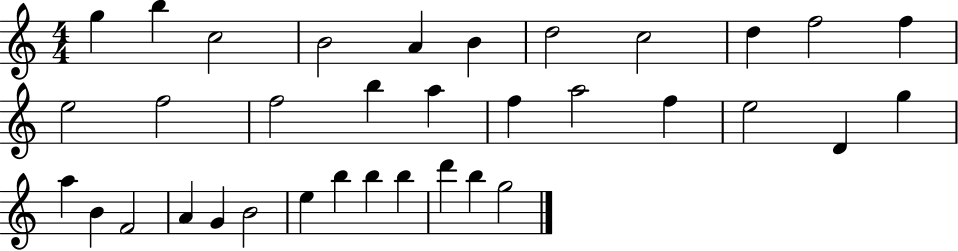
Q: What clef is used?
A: treble